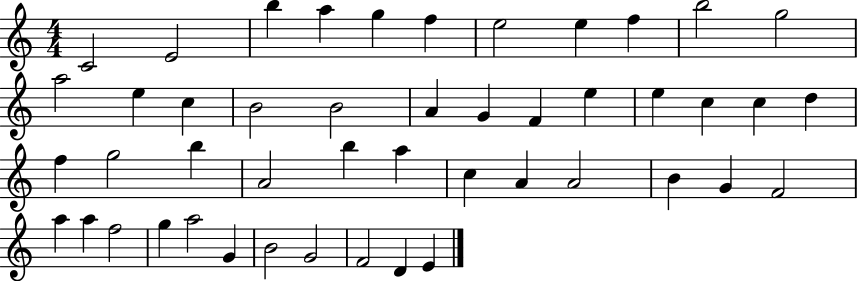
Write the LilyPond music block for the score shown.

{
  \clef treble
  \numericTimeSignature
  \time 4/4
  \key c \major
  c'2 e'2 | b''4 a''4 g''4 f''4 | e''2 e''4 f''4 | b''2 g''2 | \break a''2 e''4 c''4 | b'2 b'2 | a'4 g'4 f'4 e''4 | e''4 c''4 c''4 d''4 | \break f''4 g''2 b''4 | a'2 b''4 a''4 | c''4 a'4 a'2 | b'4 g'4 f'2 | \break a''4 a''4 f''2 | g''4 a''2 g'4 | b'2 g'2 | f'2 d'4 e'4 | \break \bar "|."
}